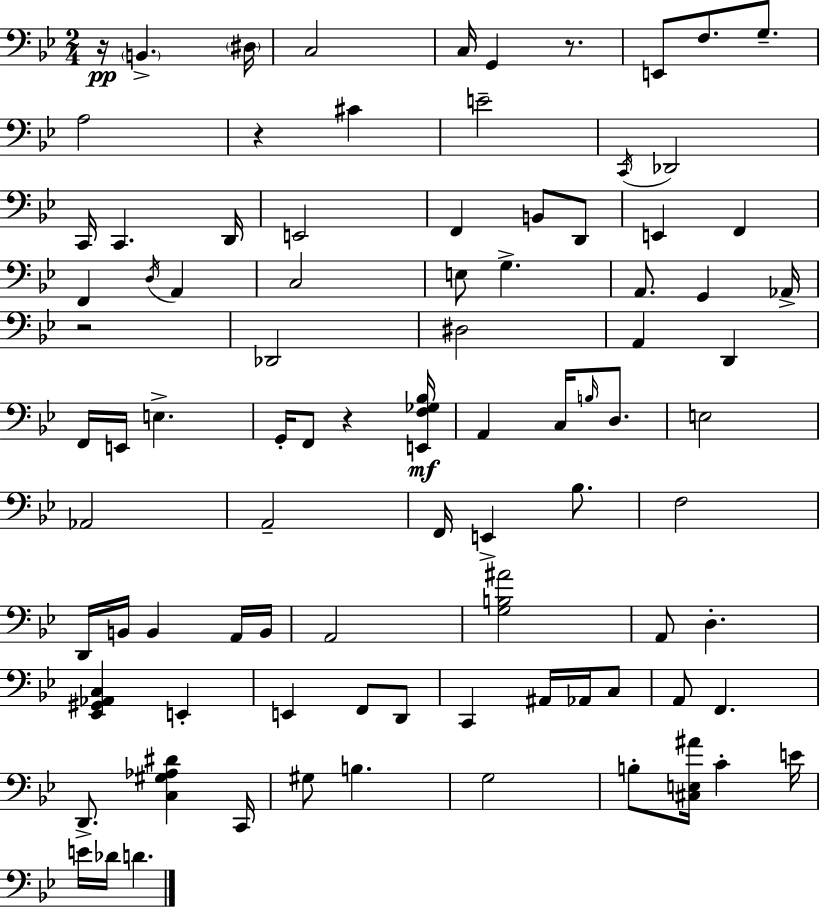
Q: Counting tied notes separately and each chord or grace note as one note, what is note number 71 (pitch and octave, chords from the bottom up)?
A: A2